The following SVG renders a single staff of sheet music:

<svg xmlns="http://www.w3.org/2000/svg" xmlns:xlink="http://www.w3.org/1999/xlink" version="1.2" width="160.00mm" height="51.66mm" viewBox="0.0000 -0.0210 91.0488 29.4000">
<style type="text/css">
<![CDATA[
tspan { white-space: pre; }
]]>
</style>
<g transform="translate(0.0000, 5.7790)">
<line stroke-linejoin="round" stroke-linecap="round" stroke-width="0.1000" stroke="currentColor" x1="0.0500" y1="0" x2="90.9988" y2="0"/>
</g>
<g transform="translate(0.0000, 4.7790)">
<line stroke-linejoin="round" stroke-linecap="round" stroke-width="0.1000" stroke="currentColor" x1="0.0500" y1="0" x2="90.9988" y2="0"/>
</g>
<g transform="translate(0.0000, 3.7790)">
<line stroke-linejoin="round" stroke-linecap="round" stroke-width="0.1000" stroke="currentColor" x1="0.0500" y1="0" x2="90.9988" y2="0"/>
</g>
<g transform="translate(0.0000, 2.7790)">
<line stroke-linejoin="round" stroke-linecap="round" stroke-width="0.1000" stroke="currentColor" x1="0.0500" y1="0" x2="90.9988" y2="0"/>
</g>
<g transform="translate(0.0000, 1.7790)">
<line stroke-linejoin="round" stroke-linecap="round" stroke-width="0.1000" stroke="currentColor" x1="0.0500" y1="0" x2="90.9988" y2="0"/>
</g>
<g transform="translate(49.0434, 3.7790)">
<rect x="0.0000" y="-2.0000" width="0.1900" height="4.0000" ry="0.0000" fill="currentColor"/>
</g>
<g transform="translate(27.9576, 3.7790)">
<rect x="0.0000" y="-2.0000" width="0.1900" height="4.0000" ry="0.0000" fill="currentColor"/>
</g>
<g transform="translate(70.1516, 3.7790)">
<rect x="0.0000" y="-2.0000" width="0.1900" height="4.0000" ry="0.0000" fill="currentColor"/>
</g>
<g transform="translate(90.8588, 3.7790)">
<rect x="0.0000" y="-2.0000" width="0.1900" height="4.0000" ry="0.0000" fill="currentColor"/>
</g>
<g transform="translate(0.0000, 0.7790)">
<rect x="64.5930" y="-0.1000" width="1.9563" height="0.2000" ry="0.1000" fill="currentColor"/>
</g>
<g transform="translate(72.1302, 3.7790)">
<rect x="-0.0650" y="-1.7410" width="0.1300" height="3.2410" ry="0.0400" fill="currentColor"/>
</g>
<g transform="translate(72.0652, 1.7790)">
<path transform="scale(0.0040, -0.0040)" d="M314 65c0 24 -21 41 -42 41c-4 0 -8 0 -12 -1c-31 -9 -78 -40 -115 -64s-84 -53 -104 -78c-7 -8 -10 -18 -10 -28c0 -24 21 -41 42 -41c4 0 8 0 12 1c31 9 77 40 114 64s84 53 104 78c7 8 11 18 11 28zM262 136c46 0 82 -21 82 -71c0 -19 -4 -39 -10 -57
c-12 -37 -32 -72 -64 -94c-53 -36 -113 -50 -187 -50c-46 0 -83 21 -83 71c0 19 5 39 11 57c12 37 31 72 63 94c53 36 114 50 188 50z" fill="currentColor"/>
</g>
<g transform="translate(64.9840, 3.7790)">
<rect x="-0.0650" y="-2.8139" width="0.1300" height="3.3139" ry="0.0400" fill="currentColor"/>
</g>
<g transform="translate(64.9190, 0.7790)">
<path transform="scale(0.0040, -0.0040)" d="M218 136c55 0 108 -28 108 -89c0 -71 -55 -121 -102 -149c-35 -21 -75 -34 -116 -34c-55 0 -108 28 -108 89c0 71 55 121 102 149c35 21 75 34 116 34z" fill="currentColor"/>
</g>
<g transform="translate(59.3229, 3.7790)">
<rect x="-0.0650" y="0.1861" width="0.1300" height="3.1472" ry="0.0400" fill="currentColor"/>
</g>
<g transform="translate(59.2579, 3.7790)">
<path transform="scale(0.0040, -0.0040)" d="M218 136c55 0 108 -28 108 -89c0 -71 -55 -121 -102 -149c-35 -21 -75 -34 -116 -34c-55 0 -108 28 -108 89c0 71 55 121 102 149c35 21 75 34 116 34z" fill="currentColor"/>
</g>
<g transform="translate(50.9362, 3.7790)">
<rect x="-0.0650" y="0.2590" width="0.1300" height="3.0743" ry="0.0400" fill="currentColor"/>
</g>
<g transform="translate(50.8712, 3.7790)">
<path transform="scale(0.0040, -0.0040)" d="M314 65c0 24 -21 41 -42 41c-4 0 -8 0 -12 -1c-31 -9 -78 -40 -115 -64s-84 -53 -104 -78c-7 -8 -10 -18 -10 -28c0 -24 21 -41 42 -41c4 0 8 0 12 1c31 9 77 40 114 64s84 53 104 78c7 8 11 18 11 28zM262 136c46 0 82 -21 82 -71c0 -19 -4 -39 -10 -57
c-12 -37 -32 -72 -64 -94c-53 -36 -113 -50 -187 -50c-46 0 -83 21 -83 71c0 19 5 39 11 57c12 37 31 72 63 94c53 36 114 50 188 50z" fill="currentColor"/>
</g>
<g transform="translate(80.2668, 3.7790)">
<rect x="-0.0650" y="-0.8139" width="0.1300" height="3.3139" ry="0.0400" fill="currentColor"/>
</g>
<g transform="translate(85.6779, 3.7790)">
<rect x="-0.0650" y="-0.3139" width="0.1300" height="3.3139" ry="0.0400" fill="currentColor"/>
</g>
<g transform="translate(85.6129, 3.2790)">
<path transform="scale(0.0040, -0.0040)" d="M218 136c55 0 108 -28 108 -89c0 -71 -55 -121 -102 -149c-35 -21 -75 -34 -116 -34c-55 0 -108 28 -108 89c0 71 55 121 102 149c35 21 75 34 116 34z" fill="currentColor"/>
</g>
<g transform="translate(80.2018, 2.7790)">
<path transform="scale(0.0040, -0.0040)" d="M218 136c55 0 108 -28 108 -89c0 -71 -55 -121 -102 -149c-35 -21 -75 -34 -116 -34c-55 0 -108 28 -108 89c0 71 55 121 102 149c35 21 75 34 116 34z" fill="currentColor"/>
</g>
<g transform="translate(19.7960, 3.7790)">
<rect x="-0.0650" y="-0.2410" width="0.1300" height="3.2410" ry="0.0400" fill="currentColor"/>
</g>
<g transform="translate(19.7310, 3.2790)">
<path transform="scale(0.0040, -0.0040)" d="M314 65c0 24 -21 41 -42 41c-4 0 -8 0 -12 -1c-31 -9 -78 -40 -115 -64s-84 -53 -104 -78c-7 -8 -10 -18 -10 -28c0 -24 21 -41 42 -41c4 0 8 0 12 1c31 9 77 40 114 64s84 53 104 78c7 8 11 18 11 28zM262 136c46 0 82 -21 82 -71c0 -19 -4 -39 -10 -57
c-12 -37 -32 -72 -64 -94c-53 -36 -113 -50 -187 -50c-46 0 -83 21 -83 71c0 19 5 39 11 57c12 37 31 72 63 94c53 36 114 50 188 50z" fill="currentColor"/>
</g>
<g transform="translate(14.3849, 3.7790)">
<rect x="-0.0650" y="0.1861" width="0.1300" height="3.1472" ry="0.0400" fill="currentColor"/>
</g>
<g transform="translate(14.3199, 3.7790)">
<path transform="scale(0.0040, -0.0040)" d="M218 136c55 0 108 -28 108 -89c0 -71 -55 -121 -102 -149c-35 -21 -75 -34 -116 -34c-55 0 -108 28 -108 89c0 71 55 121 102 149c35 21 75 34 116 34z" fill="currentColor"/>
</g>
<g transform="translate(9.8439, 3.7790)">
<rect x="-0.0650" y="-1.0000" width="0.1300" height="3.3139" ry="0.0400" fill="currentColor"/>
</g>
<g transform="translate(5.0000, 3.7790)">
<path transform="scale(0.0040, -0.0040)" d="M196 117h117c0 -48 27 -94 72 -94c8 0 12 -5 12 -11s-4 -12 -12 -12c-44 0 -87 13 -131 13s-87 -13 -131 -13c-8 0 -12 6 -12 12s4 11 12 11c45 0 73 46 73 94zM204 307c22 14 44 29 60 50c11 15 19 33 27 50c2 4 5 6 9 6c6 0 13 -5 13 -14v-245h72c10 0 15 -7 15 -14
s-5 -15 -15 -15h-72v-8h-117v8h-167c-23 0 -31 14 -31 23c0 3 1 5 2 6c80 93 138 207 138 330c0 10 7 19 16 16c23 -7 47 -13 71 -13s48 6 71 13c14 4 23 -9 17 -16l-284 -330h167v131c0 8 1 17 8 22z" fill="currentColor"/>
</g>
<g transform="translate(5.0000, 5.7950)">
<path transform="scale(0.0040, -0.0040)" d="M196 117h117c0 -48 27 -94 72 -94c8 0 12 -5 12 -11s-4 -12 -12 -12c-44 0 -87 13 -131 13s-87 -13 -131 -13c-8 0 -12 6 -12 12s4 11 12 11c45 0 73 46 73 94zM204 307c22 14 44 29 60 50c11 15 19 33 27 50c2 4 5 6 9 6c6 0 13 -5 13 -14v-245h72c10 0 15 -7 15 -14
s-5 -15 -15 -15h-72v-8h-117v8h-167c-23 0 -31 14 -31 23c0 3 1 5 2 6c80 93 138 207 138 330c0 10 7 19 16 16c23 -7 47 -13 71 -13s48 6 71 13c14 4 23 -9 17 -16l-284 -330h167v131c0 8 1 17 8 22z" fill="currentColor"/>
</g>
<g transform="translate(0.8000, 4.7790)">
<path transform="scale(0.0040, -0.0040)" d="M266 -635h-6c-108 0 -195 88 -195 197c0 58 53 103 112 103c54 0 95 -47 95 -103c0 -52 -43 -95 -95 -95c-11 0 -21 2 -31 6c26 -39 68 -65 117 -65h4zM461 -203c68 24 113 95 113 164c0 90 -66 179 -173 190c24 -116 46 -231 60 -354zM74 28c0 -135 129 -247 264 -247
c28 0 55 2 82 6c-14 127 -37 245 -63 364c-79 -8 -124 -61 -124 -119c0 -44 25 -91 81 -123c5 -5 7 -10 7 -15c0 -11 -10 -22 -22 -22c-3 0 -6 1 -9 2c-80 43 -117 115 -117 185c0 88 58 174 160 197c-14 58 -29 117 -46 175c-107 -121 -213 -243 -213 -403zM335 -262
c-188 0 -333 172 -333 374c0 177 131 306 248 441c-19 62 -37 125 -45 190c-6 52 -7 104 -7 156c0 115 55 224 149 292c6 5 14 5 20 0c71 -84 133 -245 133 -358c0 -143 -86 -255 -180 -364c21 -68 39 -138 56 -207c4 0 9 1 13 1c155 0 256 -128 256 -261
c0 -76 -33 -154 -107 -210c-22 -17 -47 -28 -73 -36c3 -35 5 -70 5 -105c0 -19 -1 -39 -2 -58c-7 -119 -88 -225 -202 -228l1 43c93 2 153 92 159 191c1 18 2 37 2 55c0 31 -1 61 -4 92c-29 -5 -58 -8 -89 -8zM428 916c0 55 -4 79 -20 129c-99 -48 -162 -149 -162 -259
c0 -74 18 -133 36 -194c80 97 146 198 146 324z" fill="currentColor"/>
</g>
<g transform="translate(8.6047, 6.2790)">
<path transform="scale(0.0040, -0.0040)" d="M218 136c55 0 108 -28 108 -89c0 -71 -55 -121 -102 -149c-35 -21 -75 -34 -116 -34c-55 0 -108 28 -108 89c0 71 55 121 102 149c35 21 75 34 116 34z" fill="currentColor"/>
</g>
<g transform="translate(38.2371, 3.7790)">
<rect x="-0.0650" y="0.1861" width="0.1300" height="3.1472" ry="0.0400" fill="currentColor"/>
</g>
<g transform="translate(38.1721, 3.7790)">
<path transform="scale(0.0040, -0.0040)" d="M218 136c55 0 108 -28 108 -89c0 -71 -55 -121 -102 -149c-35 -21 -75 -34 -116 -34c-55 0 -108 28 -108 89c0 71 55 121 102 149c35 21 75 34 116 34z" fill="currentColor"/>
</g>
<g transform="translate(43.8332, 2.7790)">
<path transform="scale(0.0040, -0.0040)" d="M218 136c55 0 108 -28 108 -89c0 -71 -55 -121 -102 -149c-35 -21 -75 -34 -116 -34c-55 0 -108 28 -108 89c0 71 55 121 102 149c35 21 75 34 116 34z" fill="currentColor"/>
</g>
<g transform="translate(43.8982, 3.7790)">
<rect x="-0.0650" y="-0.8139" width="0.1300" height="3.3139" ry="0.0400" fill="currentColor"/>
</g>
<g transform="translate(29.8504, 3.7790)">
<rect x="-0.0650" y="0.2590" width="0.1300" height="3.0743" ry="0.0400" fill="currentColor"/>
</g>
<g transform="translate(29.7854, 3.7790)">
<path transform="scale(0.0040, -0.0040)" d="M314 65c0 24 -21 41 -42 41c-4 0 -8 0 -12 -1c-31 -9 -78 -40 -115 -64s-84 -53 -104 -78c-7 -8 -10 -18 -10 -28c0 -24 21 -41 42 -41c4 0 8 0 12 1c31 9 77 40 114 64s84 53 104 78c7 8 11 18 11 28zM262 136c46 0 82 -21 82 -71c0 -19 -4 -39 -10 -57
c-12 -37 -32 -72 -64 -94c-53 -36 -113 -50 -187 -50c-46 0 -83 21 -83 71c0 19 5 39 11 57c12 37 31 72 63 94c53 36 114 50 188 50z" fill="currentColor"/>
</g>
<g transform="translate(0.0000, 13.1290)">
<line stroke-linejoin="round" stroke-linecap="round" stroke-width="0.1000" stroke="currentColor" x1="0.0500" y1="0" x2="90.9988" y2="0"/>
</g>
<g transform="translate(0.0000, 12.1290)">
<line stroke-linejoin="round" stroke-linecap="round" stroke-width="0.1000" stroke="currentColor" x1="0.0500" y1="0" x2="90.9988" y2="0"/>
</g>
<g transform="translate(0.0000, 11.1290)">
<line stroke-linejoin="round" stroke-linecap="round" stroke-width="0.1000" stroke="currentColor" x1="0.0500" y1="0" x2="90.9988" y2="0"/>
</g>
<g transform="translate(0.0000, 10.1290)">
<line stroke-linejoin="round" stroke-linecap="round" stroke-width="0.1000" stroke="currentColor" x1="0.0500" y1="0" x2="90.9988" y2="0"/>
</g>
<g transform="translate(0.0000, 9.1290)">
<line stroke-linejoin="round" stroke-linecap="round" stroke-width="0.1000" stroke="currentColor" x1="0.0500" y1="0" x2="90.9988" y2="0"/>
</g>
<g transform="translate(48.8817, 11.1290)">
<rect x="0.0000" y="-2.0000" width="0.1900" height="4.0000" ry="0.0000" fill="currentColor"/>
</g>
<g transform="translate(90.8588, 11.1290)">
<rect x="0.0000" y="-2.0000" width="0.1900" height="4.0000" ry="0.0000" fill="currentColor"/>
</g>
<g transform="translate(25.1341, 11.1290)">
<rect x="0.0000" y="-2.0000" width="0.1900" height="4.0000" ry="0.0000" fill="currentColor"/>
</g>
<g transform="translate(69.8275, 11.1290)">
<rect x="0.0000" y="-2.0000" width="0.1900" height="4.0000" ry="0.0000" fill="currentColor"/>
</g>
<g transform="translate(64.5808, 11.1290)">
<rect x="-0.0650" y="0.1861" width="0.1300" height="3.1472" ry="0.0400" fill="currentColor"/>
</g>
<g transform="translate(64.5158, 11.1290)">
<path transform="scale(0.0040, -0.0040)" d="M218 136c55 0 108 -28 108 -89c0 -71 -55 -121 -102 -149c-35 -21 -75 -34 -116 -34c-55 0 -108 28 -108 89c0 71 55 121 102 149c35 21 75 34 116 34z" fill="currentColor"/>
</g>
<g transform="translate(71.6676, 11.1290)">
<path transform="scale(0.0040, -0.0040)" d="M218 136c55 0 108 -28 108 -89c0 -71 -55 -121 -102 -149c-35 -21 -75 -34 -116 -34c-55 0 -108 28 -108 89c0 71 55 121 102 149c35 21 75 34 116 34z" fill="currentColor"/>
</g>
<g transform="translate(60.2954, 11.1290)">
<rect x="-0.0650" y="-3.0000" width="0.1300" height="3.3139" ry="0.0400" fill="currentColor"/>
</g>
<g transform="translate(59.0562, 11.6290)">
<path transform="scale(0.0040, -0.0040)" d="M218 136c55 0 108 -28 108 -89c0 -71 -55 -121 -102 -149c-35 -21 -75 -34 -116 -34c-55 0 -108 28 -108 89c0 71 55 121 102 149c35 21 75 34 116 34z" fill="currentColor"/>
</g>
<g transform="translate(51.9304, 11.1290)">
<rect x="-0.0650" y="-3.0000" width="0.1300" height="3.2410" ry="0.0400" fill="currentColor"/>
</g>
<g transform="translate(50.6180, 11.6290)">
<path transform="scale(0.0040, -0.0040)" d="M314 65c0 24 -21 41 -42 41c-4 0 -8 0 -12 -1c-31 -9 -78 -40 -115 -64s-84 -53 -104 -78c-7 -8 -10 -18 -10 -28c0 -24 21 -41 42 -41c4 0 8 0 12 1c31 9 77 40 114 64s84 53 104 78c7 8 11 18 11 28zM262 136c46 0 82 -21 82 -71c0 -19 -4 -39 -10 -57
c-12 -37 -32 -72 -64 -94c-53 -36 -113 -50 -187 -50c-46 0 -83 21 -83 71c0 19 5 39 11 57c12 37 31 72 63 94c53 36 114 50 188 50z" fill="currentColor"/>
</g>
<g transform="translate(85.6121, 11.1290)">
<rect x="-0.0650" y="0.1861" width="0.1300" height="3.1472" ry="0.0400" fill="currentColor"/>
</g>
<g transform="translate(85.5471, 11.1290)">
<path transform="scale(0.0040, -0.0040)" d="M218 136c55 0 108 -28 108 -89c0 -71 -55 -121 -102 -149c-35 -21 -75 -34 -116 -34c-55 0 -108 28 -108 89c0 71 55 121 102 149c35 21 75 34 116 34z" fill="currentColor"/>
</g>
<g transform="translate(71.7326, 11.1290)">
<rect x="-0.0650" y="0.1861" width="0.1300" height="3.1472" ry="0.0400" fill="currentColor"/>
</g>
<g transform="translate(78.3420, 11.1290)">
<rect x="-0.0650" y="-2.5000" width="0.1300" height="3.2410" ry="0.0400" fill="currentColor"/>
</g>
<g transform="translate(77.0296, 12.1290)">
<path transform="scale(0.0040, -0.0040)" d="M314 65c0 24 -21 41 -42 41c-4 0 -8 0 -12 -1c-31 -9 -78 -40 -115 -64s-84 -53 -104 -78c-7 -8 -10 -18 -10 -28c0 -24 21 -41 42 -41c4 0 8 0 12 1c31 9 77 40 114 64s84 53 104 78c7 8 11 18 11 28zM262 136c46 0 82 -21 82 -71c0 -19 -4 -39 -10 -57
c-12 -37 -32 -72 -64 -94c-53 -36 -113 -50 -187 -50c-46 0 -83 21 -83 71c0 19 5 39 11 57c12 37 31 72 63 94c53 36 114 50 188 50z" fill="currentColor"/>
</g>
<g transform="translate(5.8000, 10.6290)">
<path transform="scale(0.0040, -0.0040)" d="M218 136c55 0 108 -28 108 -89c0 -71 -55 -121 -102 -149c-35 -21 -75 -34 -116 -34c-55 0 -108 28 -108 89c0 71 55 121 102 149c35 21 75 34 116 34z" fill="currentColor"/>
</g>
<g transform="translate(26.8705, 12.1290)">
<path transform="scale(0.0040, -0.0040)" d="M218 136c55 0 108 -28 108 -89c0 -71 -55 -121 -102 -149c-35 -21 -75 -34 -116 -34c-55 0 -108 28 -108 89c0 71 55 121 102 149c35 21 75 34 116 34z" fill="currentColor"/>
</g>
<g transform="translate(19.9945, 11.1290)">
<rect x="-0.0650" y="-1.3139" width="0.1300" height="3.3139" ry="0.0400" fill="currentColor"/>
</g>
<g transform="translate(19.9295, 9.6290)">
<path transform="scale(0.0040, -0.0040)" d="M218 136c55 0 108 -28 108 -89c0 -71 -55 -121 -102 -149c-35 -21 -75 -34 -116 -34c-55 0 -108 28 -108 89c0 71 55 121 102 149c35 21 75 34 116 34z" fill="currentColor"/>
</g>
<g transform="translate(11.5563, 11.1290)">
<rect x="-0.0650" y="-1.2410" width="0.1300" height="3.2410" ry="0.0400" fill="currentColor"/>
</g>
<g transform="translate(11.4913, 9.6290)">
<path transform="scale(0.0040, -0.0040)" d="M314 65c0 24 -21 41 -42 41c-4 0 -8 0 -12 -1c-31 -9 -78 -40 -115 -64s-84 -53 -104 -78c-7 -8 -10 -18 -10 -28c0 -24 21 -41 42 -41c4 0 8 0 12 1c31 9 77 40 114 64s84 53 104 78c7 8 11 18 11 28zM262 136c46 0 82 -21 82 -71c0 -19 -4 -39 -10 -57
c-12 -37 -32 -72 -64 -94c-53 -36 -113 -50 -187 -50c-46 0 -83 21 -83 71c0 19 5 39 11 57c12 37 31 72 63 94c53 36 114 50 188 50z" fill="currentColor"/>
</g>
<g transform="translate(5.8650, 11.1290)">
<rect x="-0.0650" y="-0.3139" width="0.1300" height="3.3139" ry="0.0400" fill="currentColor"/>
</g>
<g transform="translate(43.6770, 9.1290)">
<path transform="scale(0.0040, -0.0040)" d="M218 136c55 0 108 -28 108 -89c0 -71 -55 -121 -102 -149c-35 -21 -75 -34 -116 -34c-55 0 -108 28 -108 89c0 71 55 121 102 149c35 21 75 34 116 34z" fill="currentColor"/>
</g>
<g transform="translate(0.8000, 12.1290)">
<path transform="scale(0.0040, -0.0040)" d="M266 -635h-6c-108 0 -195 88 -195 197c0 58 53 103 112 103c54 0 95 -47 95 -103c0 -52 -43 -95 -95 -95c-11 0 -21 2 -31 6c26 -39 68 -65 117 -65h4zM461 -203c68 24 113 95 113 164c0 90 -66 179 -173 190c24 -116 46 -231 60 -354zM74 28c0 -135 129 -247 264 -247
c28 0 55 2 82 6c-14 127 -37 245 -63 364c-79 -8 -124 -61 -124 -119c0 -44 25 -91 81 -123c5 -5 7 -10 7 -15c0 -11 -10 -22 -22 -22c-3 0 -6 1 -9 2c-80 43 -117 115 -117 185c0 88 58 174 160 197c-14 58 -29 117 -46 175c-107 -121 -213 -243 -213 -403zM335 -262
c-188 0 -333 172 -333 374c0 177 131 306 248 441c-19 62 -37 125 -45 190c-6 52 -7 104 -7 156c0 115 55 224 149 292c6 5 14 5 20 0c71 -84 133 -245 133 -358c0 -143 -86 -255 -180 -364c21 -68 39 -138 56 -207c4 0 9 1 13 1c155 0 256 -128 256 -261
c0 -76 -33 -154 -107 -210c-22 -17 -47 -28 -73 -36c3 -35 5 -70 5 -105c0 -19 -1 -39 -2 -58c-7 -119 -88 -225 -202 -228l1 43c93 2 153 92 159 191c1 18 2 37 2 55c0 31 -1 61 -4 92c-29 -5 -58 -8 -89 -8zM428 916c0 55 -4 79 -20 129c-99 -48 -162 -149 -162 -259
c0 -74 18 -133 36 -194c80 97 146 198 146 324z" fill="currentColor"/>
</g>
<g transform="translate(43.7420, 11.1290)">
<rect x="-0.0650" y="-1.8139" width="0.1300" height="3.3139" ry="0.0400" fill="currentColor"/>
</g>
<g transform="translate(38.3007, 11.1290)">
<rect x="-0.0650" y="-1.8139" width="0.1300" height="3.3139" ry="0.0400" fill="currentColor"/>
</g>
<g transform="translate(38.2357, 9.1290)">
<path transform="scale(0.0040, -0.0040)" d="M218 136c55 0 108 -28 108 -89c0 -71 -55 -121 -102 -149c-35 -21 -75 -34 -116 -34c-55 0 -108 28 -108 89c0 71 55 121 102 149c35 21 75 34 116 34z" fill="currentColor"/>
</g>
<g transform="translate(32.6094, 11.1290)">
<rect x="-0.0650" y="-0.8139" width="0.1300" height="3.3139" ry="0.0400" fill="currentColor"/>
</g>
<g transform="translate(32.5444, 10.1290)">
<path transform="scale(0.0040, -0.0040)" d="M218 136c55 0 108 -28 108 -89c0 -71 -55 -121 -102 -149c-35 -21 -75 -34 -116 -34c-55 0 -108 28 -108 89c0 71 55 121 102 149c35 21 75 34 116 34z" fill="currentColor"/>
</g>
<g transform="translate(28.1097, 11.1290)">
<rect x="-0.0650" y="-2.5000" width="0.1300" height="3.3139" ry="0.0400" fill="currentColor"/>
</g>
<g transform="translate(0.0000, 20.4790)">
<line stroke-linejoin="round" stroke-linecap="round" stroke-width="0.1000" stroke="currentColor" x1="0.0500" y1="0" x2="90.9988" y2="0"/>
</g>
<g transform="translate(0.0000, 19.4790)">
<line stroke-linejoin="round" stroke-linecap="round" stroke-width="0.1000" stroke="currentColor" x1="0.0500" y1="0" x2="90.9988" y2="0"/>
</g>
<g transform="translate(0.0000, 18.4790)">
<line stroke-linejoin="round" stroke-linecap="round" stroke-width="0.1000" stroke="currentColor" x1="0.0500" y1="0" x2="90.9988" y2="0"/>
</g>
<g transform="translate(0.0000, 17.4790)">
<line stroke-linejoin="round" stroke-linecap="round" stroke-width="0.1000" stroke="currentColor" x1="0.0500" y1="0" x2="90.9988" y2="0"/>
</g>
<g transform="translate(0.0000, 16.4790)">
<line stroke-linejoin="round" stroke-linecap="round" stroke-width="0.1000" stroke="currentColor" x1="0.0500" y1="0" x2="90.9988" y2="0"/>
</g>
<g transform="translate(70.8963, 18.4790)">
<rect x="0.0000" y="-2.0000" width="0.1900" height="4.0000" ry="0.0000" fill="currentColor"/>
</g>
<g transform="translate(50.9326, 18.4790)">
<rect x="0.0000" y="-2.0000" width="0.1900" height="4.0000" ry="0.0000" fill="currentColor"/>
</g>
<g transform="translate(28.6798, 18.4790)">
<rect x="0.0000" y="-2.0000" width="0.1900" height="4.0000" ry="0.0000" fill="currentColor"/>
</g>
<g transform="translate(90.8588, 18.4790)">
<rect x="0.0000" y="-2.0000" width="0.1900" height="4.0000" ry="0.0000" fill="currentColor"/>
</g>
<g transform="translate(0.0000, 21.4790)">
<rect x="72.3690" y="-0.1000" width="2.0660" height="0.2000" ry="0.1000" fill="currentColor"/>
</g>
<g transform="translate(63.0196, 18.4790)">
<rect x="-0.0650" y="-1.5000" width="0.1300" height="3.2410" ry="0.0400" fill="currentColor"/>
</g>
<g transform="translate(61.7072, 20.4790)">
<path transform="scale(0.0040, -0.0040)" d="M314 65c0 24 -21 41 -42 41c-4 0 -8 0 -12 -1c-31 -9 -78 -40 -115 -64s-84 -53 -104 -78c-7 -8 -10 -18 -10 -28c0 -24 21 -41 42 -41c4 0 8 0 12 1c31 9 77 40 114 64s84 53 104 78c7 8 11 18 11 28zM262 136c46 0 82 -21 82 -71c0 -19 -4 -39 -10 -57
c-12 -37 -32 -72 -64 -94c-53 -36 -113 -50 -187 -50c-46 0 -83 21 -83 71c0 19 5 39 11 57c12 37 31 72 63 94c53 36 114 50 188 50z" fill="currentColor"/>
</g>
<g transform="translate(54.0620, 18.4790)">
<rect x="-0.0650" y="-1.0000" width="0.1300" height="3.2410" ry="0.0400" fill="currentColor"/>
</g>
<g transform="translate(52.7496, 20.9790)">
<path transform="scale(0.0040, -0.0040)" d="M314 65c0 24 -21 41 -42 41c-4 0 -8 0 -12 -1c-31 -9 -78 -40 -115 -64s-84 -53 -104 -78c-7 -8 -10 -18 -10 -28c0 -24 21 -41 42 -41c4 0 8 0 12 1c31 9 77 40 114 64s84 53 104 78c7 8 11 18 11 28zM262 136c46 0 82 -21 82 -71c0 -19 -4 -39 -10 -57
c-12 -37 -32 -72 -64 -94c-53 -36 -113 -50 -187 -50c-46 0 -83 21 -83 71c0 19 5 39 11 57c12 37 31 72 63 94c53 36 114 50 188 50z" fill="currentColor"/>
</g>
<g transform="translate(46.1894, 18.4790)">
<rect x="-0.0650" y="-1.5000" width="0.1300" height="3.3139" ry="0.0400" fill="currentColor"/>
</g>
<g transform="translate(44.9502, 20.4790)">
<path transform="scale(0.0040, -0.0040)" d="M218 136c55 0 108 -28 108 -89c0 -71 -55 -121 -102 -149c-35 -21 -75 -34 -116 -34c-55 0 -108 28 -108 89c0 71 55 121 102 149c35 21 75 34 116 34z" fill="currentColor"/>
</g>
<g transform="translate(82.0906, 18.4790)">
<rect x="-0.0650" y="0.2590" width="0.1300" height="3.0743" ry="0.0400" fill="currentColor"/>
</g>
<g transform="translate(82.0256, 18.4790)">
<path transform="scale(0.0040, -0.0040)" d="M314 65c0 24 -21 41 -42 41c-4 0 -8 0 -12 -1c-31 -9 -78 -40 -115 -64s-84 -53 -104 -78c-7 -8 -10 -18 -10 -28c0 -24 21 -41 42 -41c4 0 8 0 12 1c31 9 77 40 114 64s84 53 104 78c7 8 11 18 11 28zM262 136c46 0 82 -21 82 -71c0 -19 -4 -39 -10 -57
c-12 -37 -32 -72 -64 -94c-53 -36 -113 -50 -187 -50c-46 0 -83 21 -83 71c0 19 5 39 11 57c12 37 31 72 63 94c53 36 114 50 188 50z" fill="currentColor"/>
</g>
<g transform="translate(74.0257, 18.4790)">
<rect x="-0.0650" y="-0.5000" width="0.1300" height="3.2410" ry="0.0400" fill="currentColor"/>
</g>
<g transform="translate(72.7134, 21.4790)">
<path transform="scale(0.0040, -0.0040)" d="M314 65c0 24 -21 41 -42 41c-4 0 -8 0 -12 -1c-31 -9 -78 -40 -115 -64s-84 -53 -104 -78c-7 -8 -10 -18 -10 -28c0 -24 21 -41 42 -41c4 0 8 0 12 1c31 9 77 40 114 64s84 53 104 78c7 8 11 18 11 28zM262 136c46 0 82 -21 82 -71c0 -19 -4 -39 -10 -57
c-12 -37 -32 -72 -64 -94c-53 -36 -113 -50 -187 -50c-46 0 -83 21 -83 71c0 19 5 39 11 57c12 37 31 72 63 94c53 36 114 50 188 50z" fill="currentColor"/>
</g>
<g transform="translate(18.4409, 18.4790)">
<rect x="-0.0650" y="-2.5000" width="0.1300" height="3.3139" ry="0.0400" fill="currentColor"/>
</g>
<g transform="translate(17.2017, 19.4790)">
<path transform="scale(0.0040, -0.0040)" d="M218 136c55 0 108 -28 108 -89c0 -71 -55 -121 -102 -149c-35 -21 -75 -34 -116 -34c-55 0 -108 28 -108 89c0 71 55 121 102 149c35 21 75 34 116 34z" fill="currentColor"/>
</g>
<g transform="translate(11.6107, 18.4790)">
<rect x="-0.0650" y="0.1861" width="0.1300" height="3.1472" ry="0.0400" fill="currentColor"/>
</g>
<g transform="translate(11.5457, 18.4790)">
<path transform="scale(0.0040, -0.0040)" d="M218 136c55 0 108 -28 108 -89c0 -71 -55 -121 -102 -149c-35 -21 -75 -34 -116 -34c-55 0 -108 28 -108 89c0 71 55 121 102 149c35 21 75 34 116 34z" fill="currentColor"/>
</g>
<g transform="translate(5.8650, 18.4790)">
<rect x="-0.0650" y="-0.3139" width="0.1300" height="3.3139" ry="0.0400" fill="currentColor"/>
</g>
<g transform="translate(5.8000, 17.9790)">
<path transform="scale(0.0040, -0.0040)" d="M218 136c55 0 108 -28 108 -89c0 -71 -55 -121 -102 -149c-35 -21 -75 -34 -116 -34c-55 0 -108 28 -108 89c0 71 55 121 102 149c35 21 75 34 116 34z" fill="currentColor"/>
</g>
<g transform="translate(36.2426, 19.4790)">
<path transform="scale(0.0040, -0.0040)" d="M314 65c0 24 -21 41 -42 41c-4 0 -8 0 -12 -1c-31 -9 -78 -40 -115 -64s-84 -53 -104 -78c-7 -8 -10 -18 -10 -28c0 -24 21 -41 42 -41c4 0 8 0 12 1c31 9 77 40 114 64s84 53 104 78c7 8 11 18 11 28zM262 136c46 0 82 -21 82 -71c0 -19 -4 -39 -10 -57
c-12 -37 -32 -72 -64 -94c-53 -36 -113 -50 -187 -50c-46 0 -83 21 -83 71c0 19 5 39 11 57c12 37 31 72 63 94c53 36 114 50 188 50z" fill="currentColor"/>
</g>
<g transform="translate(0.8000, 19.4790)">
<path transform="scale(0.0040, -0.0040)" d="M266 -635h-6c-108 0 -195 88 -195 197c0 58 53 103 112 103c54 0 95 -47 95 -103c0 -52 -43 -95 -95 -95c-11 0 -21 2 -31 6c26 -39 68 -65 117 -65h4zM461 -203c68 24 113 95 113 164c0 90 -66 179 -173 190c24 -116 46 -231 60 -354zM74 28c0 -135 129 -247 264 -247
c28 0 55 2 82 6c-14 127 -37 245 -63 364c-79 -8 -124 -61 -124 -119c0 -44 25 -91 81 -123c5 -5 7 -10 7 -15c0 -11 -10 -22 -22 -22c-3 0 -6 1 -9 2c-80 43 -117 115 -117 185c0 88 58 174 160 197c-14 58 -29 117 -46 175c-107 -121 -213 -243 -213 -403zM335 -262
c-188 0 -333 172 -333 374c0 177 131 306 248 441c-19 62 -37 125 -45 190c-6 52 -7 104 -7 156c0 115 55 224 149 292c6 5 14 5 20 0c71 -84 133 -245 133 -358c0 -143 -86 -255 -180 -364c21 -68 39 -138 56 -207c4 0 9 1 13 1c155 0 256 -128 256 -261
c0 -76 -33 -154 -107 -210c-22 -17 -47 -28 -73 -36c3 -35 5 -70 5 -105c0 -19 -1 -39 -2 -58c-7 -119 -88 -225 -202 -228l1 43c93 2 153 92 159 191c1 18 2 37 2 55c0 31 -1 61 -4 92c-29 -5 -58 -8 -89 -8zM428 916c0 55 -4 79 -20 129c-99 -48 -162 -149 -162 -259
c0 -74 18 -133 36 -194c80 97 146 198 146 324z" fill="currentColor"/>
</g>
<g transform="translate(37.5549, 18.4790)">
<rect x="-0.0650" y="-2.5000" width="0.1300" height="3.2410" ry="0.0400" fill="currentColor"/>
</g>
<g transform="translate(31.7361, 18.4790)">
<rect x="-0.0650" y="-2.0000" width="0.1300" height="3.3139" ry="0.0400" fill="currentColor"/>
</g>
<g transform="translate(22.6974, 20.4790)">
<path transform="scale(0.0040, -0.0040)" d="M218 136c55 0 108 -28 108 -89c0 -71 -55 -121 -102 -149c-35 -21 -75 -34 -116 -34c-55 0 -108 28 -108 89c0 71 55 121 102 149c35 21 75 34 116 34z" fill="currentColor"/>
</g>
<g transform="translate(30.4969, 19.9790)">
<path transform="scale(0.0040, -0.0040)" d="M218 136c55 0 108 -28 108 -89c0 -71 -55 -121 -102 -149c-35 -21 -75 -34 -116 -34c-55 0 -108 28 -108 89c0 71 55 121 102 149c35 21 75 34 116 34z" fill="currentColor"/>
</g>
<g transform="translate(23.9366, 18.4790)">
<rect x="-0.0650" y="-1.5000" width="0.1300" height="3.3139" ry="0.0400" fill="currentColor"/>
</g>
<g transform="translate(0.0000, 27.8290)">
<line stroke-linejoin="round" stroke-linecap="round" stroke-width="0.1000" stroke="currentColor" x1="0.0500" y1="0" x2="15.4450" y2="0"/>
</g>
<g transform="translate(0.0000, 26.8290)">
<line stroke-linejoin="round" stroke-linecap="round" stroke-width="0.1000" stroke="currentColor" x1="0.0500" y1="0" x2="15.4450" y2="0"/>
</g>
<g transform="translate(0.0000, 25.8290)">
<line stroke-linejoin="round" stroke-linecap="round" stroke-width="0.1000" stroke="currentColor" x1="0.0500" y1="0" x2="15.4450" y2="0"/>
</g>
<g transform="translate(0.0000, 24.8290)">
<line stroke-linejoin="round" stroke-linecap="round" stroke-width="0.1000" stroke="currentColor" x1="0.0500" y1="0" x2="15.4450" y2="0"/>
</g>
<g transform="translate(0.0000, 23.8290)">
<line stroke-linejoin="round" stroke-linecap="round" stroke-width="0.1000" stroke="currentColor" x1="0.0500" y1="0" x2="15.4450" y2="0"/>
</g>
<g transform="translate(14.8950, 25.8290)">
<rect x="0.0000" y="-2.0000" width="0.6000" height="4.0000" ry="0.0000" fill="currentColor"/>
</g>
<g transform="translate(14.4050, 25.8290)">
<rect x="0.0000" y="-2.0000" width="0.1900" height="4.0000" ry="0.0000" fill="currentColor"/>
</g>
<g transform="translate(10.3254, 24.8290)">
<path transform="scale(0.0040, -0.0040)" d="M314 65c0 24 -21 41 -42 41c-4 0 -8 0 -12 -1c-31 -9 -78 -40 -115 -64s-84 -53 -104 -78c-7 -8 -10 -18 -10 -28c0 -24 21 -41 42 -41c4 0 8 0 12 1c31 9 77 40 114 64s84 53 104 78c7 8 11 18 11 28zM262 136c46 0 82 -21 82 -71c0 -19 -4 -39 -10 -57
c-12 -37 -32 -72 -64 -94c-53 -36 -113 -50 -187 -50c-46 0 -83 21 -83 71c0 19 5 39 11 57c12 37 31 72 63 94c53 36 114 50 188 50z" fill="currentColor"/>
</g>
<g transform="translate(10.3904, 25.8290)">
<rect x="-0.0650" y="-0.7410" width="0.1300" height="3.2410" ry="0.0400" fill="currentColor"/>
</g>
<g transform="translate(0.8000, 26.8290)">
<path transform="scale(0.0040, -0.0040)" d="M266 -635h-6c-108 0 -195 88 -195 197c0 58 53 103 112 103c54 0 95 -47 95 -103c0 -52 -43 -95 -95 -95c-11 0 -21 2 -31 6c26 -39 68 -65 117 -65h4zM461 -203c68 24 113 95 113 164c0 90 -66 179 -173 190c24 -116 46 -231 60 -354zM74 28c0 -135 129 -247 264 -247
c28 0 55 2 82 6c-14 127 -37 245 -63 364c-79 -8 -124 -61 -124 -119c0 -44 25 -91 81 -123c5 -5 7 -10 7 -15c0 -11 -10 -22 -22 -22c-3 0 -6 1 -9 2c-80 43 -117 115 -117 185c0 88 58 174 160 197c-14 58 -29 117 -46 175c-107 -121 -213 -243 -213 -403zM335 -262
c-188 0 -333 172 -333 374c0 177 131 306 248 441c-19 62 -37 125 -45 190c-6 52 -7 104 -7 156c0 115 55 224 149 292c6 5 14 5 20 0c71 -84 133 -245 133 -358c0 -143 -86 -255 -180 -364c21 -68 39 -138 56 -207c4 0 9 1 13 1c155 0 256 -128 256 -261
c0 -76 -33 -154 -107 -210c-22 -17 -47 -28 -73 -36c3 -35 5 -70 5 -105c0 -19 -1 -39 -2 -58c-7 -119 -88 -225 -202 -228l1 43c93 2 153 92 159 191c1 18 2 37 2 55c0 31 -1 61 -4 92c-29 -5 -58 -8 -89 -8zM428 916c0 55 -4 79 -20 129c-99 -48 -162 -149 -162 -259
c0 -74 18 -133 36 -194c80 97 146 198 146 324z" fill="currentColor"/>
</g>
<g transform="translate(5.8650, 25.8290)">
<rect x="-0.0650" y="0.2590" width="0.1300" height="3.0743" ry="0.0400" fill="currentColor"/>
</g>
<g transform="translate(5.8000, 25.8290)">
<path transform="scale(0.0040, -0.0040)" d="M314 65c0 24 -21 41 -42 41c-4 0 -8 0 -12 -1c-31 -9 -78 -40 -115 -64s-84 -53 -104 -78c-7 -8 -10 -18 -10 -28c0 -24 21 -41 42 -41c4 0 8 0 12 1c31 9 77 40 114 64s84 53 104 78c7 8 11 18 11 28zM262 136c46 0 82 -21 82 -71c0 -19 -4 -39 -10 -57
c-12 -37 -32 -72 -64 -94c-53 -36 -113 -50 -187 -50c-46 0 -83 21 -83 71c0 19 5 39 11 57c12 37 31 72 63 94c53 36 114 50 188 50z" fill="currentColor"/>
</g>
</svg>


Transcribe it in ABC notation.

X:1
T:
M:4/4
L:1/8
K:C
D2 B2 c4 | B4 B2 d2 | B4 B2 a2 | f4 d2 c2 |
c2 e4 e2 | G2 d2 f2 f2 | A4 A2 B2 | B2 G4 B2 |
c2 B2 G2 E2 | F2 G4 E2 | D4 E4 | C4 B4 |
B4 d4 |]